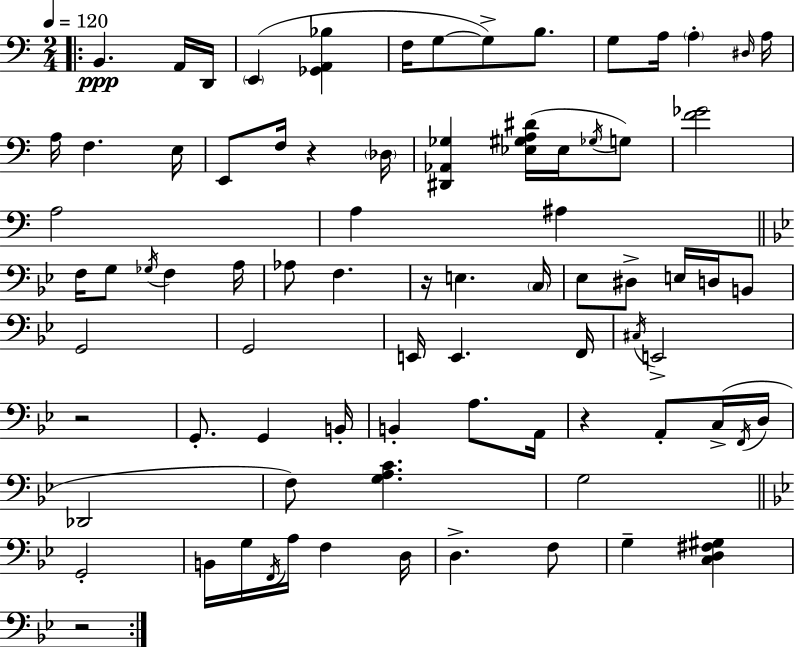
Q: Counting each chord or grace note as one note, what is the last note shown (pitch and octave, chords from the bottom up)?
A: [C3,D3,F#3,G#3]